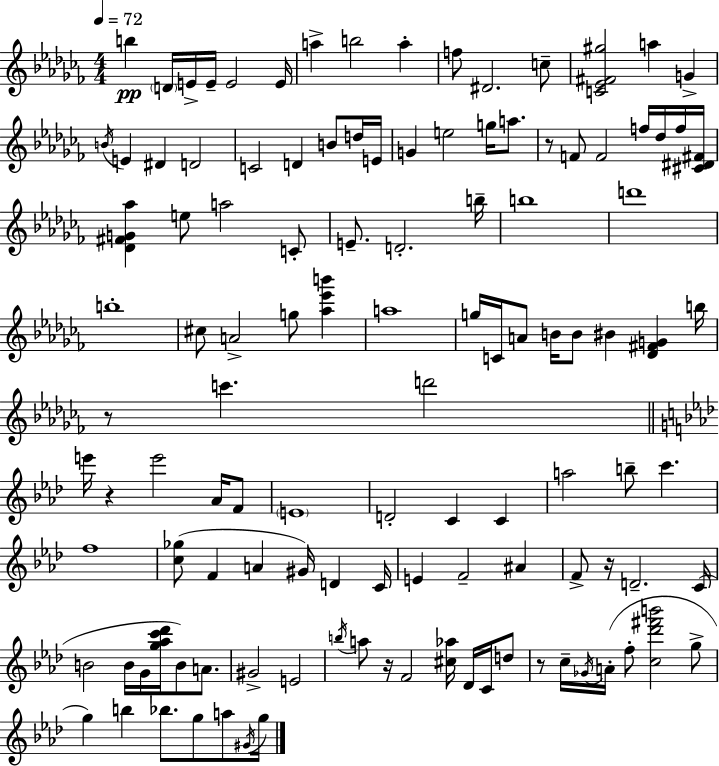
X:1
T:
M:4/4
L:1/8
Q:1/4=72
K:Abm
!pp!=b2 =D/2 !accent!=E/2 !tenuto!=E/2 =E4 =E/2 | !accent!=a2 =b4 .=a2 | =f ^D6 !tenuto!=c | [=CE^F^g]4 =a2 !accent!=G2 |
{/=B/2} =E2 ^D2 =D4 | =C4 =D2 =B =d/2 =E/2 | =G2 =e4 =g/2 =a3/2 | z =F =F4 =f/2 d/2 =f/2 [^C^D^F]/2 |
[D^F=Ga]2 =e =a4 .=C | !tenuto!=E3/2 .=D6 !tenuto!=b/2 | =b8 | =d'8 |
.=b8 | ^c !accent!=A4 =g [_ae'=b']2 | =a8 | =g/2 =C/2 =A =B/2 =B ^B2 [D^F=G]2 =b/2 |
z =c'3 =d'4 ||
K:Ab
=e'/2 z2 =e'4 A/2 F | =E8 | .=D4 C2 C2 | =a4 !tenuto!=b c'3 |
f8 | ([c_g] F2 =A2 ^G/2) =D2 C/2 | =E2 !tenuto!F4 ^A2 | !accent!F z/2 !tenuto!=D6 (C/2 |
=B4 =B/2 G/2 [gac'd']/2 =B) =A3/2 | !accent!^G4 =E4 | {/=b/2} =a z/2 F4 [^c_a]/2 D/2 =C/2 =d | z !tenuto!c/2 {/_G/2} (.=A/2 .f [cd'^f'=b']4 !accent!=g |
g2) =b2 _b3/2 g =a {/^G/2} =g/2 |]